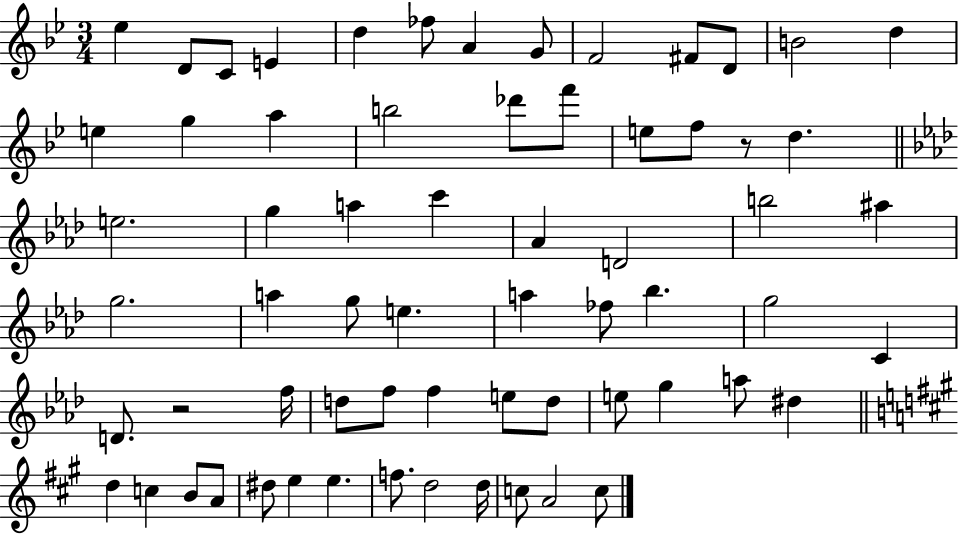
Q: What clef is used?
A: treble